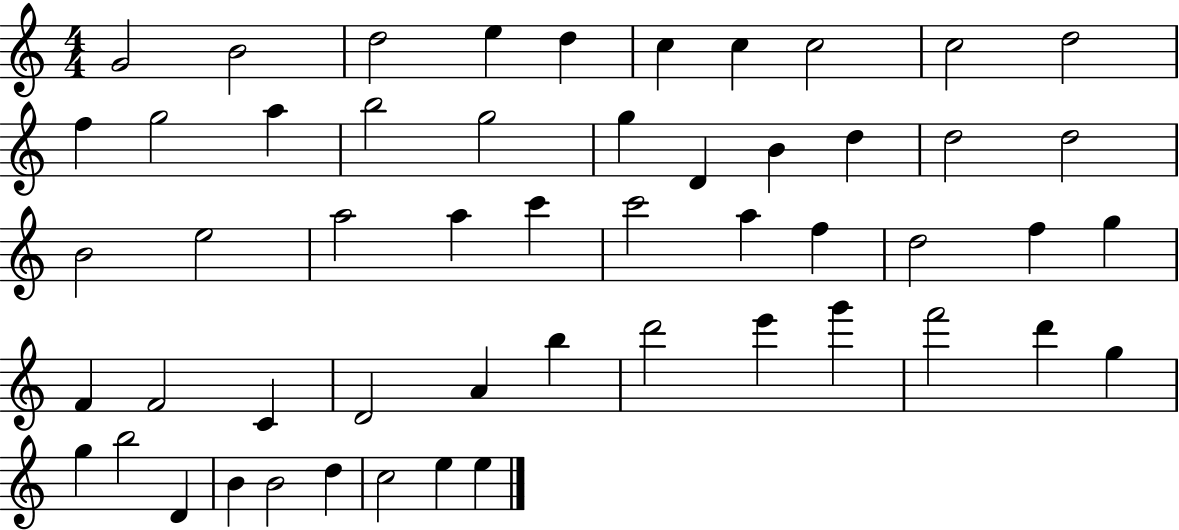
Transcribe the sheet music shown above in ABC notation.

X:1
T:
M:4/4
L:1/8
K:C
G4 B4 | d4 e2 d2 | c2 c2 c4 | c4 d4 |
f2 g4 a2 | b4 g4 | g2 D2 B2 d2 | d4 d4 |
B4 e4 | a4 a2 c'2 | c'4 a2 f2 | d4 f2 g2 |
F2 F4 C2 | D4 A2 b2 | d'4 e'2 g'2 | f'4 d'2 g2 |
g2 b4 D2 | B2 B4 d2 | c4 e2 e2 |]